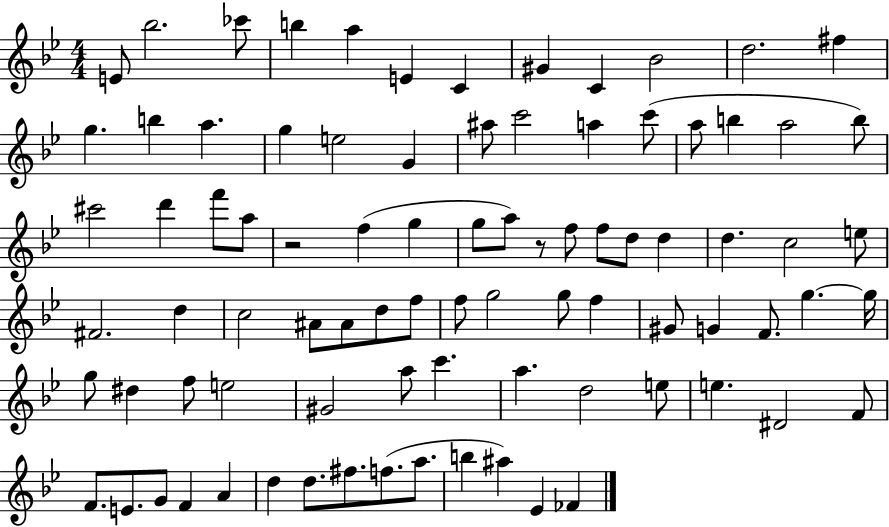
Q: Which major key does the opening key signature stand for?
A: Bb major